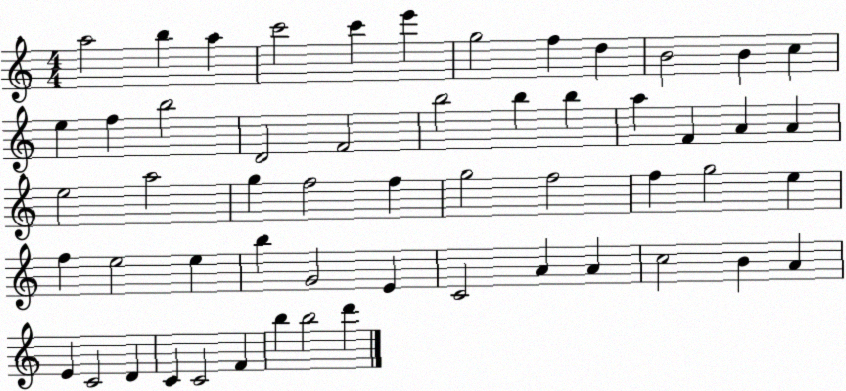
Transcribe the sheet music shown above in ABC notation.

X:1
T:
M:4/4
L:1/8
K:C
a4 b2 a2 | c'4 c'2 e'2 | g4 f2 d2 | B4 B2 c2 |
e2 f2 b4 | D4 F4 | b4 b2 b2 | a2 F2 A2 A2 |
e4 a4 | g2 f4 f2 | g4 f4 | f2 g4 e2 |
f2 e4 e2 | b2 G4 E2 | C4 A2 A2 | c4 B2 A2 |
E2 C4 D2 | C2 C4 F2 | b2 b4 d'2 |]